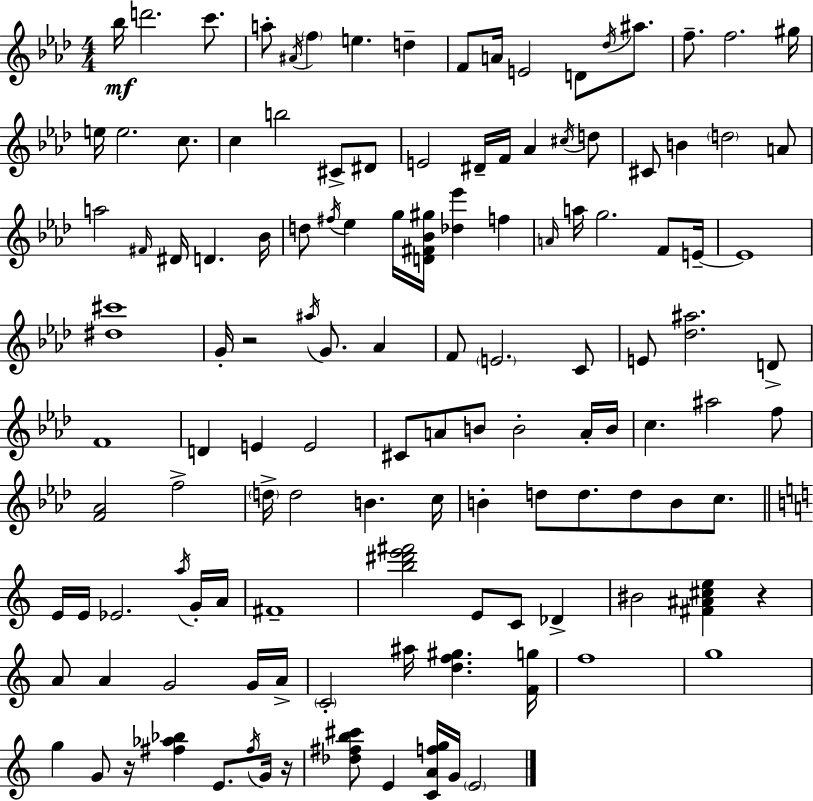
{
  \clef treble
  \numericTimeSignature
  \time 4/4
  \key aes \major
  bes''16\mf d'''2. c'''8. | a''8-. \acciaccatura { ais'16 } \parenthesize f''4 e''4. d''4-- | f'8 a'16 e'2 d'8 \acciaccatura { des''16 } ais''8. | f''8.-- f''2. gis''16 | \break e''16 e''2. c''8. | c''4 b''2 cis'8-> dis'8 | e'2 dis'16-- f'16 aes'4 \acciaccatura { cis''16 } d''8 | cis'8 b'4 \parenthesize d''2 a'8 | \break a''2 \grace { fis'16 } dis'16 d'4. bes'16 | d''8 \acciaccatura { fis''16 } ees''4 g''16 <d' fis' bes' gis''>16 <des'' ees'''>4 f''4 | \grace { a'16 } a''16 g''2. f'8 e'16--~ | e'1 | \break <dis'' cis'''>1 | g'16-. r2 \acciaccatura { ais''16 } g'8. aes'4 | f'8 \parenthesize e'2. c'8 | e'8 <des'' ais''>2. d'8-> | \break f'1 | d'4 e'4 e'2 | cis'8 a'8 b'8 b'2-. a'16-. b'16 | c''4. ais''2 f''8 | \break <f' aes'>2 f''2-> | \parenthesize d''16-> d''2 b'4. c''16 | b'4-. d''8 d''8. d''8 b'8 c''8. | \bar "||" \break \key c \major e'16 e'16 ees'2. \acciaccatura { a''16 } g'16-. a'16 | fis'1-- | <b'' dis''' e''' fis'''>2 e'8 c'8 des'4-> | bis'2 <fis' ais' cis'' e''>4 r4 | \break a'8 a'4 g'2 g'16 a'16-> | \parenthesize c'2-. ais''16 <d'' f'' gis''>4. <f' g''>16 | f''1 | g''1 | \break g''4 g'8 r16 <fis'' aes'' bes''>4 e'8. \acciaccatura { fis''16 } g'16 r16 | <des'' fis'' b'' cis'''>8 e'4 <c' a' f'' g''>16 g'16 \parenthesize e'2 | \bar "|."
}